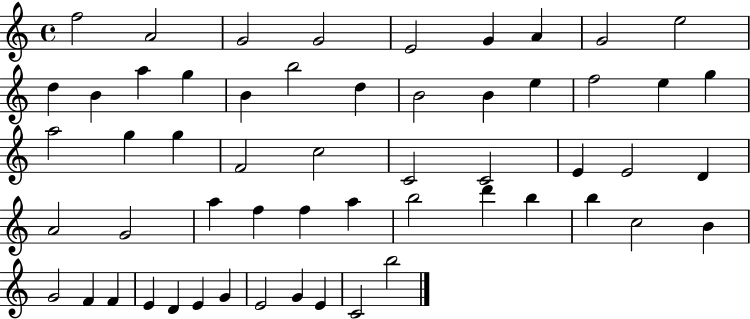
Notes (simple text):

F5/h A4/h G4/h G4/h E4/h G4/q A4/q G4/h E5/h D5/q B4/q A5/q G5/q B4/q B5/h D5/q B4/h B4/q E5/q F5/h E5/q G5/q A5/h G5/q G5/q F4/h C5/h C4/h C4/h E4/q E4/h D4/q A4/h G4/h A5/q F5/q F5/q A5/q B5/h D6/q B5/q B5/q C5/h B4/q G4/h F4/q F4/q E4/q D4/q E4/q G4/q E4/h G4/q E4/q C4/h B5/h